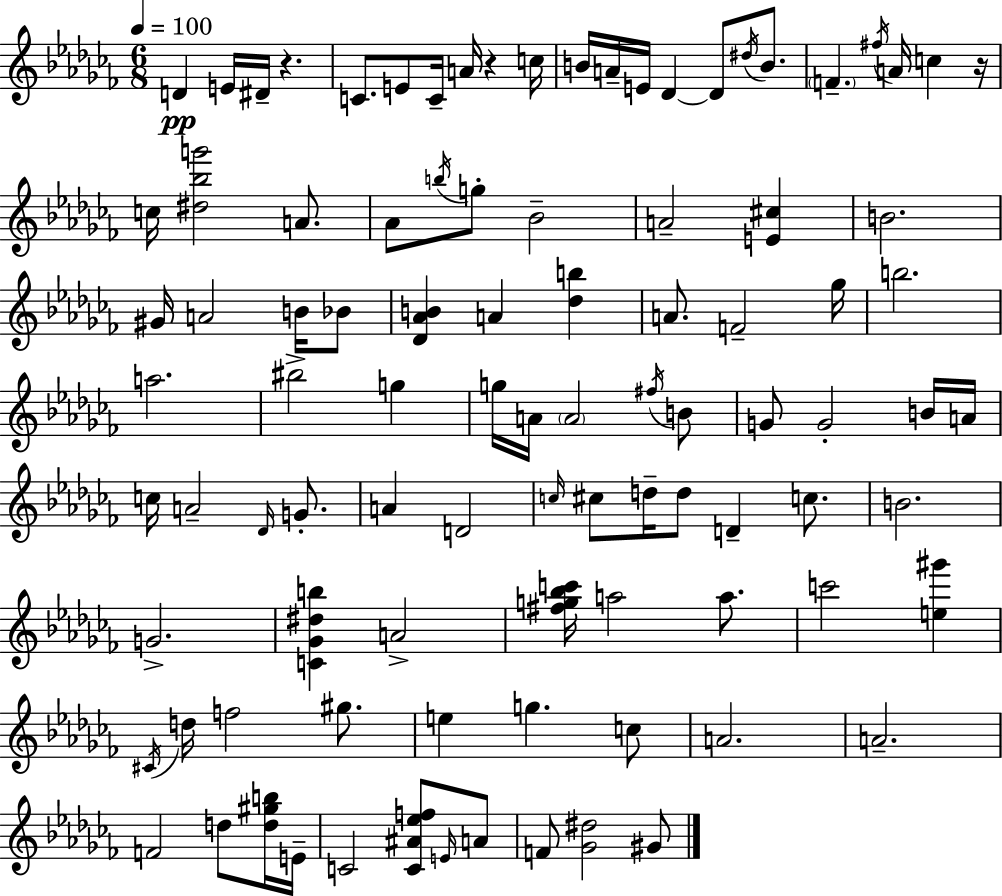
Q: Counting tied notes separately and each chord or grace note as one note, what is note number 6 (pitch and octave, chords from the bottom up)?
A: C4